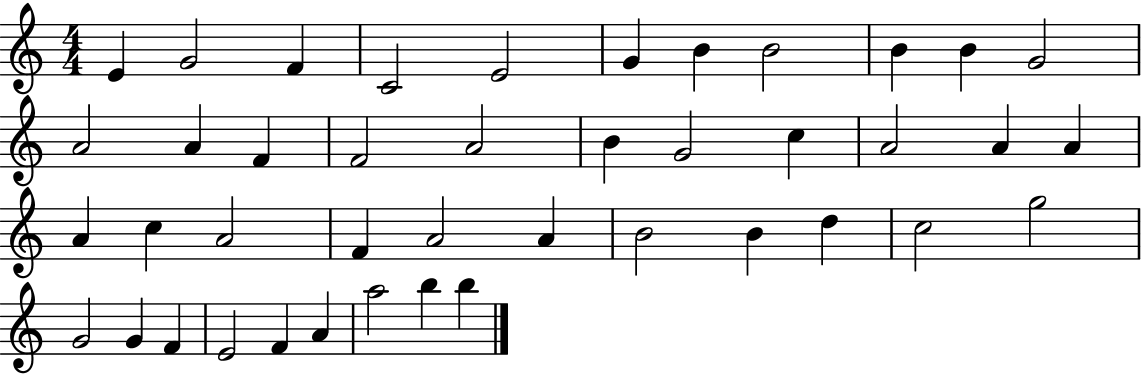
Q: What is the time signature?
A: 4/4